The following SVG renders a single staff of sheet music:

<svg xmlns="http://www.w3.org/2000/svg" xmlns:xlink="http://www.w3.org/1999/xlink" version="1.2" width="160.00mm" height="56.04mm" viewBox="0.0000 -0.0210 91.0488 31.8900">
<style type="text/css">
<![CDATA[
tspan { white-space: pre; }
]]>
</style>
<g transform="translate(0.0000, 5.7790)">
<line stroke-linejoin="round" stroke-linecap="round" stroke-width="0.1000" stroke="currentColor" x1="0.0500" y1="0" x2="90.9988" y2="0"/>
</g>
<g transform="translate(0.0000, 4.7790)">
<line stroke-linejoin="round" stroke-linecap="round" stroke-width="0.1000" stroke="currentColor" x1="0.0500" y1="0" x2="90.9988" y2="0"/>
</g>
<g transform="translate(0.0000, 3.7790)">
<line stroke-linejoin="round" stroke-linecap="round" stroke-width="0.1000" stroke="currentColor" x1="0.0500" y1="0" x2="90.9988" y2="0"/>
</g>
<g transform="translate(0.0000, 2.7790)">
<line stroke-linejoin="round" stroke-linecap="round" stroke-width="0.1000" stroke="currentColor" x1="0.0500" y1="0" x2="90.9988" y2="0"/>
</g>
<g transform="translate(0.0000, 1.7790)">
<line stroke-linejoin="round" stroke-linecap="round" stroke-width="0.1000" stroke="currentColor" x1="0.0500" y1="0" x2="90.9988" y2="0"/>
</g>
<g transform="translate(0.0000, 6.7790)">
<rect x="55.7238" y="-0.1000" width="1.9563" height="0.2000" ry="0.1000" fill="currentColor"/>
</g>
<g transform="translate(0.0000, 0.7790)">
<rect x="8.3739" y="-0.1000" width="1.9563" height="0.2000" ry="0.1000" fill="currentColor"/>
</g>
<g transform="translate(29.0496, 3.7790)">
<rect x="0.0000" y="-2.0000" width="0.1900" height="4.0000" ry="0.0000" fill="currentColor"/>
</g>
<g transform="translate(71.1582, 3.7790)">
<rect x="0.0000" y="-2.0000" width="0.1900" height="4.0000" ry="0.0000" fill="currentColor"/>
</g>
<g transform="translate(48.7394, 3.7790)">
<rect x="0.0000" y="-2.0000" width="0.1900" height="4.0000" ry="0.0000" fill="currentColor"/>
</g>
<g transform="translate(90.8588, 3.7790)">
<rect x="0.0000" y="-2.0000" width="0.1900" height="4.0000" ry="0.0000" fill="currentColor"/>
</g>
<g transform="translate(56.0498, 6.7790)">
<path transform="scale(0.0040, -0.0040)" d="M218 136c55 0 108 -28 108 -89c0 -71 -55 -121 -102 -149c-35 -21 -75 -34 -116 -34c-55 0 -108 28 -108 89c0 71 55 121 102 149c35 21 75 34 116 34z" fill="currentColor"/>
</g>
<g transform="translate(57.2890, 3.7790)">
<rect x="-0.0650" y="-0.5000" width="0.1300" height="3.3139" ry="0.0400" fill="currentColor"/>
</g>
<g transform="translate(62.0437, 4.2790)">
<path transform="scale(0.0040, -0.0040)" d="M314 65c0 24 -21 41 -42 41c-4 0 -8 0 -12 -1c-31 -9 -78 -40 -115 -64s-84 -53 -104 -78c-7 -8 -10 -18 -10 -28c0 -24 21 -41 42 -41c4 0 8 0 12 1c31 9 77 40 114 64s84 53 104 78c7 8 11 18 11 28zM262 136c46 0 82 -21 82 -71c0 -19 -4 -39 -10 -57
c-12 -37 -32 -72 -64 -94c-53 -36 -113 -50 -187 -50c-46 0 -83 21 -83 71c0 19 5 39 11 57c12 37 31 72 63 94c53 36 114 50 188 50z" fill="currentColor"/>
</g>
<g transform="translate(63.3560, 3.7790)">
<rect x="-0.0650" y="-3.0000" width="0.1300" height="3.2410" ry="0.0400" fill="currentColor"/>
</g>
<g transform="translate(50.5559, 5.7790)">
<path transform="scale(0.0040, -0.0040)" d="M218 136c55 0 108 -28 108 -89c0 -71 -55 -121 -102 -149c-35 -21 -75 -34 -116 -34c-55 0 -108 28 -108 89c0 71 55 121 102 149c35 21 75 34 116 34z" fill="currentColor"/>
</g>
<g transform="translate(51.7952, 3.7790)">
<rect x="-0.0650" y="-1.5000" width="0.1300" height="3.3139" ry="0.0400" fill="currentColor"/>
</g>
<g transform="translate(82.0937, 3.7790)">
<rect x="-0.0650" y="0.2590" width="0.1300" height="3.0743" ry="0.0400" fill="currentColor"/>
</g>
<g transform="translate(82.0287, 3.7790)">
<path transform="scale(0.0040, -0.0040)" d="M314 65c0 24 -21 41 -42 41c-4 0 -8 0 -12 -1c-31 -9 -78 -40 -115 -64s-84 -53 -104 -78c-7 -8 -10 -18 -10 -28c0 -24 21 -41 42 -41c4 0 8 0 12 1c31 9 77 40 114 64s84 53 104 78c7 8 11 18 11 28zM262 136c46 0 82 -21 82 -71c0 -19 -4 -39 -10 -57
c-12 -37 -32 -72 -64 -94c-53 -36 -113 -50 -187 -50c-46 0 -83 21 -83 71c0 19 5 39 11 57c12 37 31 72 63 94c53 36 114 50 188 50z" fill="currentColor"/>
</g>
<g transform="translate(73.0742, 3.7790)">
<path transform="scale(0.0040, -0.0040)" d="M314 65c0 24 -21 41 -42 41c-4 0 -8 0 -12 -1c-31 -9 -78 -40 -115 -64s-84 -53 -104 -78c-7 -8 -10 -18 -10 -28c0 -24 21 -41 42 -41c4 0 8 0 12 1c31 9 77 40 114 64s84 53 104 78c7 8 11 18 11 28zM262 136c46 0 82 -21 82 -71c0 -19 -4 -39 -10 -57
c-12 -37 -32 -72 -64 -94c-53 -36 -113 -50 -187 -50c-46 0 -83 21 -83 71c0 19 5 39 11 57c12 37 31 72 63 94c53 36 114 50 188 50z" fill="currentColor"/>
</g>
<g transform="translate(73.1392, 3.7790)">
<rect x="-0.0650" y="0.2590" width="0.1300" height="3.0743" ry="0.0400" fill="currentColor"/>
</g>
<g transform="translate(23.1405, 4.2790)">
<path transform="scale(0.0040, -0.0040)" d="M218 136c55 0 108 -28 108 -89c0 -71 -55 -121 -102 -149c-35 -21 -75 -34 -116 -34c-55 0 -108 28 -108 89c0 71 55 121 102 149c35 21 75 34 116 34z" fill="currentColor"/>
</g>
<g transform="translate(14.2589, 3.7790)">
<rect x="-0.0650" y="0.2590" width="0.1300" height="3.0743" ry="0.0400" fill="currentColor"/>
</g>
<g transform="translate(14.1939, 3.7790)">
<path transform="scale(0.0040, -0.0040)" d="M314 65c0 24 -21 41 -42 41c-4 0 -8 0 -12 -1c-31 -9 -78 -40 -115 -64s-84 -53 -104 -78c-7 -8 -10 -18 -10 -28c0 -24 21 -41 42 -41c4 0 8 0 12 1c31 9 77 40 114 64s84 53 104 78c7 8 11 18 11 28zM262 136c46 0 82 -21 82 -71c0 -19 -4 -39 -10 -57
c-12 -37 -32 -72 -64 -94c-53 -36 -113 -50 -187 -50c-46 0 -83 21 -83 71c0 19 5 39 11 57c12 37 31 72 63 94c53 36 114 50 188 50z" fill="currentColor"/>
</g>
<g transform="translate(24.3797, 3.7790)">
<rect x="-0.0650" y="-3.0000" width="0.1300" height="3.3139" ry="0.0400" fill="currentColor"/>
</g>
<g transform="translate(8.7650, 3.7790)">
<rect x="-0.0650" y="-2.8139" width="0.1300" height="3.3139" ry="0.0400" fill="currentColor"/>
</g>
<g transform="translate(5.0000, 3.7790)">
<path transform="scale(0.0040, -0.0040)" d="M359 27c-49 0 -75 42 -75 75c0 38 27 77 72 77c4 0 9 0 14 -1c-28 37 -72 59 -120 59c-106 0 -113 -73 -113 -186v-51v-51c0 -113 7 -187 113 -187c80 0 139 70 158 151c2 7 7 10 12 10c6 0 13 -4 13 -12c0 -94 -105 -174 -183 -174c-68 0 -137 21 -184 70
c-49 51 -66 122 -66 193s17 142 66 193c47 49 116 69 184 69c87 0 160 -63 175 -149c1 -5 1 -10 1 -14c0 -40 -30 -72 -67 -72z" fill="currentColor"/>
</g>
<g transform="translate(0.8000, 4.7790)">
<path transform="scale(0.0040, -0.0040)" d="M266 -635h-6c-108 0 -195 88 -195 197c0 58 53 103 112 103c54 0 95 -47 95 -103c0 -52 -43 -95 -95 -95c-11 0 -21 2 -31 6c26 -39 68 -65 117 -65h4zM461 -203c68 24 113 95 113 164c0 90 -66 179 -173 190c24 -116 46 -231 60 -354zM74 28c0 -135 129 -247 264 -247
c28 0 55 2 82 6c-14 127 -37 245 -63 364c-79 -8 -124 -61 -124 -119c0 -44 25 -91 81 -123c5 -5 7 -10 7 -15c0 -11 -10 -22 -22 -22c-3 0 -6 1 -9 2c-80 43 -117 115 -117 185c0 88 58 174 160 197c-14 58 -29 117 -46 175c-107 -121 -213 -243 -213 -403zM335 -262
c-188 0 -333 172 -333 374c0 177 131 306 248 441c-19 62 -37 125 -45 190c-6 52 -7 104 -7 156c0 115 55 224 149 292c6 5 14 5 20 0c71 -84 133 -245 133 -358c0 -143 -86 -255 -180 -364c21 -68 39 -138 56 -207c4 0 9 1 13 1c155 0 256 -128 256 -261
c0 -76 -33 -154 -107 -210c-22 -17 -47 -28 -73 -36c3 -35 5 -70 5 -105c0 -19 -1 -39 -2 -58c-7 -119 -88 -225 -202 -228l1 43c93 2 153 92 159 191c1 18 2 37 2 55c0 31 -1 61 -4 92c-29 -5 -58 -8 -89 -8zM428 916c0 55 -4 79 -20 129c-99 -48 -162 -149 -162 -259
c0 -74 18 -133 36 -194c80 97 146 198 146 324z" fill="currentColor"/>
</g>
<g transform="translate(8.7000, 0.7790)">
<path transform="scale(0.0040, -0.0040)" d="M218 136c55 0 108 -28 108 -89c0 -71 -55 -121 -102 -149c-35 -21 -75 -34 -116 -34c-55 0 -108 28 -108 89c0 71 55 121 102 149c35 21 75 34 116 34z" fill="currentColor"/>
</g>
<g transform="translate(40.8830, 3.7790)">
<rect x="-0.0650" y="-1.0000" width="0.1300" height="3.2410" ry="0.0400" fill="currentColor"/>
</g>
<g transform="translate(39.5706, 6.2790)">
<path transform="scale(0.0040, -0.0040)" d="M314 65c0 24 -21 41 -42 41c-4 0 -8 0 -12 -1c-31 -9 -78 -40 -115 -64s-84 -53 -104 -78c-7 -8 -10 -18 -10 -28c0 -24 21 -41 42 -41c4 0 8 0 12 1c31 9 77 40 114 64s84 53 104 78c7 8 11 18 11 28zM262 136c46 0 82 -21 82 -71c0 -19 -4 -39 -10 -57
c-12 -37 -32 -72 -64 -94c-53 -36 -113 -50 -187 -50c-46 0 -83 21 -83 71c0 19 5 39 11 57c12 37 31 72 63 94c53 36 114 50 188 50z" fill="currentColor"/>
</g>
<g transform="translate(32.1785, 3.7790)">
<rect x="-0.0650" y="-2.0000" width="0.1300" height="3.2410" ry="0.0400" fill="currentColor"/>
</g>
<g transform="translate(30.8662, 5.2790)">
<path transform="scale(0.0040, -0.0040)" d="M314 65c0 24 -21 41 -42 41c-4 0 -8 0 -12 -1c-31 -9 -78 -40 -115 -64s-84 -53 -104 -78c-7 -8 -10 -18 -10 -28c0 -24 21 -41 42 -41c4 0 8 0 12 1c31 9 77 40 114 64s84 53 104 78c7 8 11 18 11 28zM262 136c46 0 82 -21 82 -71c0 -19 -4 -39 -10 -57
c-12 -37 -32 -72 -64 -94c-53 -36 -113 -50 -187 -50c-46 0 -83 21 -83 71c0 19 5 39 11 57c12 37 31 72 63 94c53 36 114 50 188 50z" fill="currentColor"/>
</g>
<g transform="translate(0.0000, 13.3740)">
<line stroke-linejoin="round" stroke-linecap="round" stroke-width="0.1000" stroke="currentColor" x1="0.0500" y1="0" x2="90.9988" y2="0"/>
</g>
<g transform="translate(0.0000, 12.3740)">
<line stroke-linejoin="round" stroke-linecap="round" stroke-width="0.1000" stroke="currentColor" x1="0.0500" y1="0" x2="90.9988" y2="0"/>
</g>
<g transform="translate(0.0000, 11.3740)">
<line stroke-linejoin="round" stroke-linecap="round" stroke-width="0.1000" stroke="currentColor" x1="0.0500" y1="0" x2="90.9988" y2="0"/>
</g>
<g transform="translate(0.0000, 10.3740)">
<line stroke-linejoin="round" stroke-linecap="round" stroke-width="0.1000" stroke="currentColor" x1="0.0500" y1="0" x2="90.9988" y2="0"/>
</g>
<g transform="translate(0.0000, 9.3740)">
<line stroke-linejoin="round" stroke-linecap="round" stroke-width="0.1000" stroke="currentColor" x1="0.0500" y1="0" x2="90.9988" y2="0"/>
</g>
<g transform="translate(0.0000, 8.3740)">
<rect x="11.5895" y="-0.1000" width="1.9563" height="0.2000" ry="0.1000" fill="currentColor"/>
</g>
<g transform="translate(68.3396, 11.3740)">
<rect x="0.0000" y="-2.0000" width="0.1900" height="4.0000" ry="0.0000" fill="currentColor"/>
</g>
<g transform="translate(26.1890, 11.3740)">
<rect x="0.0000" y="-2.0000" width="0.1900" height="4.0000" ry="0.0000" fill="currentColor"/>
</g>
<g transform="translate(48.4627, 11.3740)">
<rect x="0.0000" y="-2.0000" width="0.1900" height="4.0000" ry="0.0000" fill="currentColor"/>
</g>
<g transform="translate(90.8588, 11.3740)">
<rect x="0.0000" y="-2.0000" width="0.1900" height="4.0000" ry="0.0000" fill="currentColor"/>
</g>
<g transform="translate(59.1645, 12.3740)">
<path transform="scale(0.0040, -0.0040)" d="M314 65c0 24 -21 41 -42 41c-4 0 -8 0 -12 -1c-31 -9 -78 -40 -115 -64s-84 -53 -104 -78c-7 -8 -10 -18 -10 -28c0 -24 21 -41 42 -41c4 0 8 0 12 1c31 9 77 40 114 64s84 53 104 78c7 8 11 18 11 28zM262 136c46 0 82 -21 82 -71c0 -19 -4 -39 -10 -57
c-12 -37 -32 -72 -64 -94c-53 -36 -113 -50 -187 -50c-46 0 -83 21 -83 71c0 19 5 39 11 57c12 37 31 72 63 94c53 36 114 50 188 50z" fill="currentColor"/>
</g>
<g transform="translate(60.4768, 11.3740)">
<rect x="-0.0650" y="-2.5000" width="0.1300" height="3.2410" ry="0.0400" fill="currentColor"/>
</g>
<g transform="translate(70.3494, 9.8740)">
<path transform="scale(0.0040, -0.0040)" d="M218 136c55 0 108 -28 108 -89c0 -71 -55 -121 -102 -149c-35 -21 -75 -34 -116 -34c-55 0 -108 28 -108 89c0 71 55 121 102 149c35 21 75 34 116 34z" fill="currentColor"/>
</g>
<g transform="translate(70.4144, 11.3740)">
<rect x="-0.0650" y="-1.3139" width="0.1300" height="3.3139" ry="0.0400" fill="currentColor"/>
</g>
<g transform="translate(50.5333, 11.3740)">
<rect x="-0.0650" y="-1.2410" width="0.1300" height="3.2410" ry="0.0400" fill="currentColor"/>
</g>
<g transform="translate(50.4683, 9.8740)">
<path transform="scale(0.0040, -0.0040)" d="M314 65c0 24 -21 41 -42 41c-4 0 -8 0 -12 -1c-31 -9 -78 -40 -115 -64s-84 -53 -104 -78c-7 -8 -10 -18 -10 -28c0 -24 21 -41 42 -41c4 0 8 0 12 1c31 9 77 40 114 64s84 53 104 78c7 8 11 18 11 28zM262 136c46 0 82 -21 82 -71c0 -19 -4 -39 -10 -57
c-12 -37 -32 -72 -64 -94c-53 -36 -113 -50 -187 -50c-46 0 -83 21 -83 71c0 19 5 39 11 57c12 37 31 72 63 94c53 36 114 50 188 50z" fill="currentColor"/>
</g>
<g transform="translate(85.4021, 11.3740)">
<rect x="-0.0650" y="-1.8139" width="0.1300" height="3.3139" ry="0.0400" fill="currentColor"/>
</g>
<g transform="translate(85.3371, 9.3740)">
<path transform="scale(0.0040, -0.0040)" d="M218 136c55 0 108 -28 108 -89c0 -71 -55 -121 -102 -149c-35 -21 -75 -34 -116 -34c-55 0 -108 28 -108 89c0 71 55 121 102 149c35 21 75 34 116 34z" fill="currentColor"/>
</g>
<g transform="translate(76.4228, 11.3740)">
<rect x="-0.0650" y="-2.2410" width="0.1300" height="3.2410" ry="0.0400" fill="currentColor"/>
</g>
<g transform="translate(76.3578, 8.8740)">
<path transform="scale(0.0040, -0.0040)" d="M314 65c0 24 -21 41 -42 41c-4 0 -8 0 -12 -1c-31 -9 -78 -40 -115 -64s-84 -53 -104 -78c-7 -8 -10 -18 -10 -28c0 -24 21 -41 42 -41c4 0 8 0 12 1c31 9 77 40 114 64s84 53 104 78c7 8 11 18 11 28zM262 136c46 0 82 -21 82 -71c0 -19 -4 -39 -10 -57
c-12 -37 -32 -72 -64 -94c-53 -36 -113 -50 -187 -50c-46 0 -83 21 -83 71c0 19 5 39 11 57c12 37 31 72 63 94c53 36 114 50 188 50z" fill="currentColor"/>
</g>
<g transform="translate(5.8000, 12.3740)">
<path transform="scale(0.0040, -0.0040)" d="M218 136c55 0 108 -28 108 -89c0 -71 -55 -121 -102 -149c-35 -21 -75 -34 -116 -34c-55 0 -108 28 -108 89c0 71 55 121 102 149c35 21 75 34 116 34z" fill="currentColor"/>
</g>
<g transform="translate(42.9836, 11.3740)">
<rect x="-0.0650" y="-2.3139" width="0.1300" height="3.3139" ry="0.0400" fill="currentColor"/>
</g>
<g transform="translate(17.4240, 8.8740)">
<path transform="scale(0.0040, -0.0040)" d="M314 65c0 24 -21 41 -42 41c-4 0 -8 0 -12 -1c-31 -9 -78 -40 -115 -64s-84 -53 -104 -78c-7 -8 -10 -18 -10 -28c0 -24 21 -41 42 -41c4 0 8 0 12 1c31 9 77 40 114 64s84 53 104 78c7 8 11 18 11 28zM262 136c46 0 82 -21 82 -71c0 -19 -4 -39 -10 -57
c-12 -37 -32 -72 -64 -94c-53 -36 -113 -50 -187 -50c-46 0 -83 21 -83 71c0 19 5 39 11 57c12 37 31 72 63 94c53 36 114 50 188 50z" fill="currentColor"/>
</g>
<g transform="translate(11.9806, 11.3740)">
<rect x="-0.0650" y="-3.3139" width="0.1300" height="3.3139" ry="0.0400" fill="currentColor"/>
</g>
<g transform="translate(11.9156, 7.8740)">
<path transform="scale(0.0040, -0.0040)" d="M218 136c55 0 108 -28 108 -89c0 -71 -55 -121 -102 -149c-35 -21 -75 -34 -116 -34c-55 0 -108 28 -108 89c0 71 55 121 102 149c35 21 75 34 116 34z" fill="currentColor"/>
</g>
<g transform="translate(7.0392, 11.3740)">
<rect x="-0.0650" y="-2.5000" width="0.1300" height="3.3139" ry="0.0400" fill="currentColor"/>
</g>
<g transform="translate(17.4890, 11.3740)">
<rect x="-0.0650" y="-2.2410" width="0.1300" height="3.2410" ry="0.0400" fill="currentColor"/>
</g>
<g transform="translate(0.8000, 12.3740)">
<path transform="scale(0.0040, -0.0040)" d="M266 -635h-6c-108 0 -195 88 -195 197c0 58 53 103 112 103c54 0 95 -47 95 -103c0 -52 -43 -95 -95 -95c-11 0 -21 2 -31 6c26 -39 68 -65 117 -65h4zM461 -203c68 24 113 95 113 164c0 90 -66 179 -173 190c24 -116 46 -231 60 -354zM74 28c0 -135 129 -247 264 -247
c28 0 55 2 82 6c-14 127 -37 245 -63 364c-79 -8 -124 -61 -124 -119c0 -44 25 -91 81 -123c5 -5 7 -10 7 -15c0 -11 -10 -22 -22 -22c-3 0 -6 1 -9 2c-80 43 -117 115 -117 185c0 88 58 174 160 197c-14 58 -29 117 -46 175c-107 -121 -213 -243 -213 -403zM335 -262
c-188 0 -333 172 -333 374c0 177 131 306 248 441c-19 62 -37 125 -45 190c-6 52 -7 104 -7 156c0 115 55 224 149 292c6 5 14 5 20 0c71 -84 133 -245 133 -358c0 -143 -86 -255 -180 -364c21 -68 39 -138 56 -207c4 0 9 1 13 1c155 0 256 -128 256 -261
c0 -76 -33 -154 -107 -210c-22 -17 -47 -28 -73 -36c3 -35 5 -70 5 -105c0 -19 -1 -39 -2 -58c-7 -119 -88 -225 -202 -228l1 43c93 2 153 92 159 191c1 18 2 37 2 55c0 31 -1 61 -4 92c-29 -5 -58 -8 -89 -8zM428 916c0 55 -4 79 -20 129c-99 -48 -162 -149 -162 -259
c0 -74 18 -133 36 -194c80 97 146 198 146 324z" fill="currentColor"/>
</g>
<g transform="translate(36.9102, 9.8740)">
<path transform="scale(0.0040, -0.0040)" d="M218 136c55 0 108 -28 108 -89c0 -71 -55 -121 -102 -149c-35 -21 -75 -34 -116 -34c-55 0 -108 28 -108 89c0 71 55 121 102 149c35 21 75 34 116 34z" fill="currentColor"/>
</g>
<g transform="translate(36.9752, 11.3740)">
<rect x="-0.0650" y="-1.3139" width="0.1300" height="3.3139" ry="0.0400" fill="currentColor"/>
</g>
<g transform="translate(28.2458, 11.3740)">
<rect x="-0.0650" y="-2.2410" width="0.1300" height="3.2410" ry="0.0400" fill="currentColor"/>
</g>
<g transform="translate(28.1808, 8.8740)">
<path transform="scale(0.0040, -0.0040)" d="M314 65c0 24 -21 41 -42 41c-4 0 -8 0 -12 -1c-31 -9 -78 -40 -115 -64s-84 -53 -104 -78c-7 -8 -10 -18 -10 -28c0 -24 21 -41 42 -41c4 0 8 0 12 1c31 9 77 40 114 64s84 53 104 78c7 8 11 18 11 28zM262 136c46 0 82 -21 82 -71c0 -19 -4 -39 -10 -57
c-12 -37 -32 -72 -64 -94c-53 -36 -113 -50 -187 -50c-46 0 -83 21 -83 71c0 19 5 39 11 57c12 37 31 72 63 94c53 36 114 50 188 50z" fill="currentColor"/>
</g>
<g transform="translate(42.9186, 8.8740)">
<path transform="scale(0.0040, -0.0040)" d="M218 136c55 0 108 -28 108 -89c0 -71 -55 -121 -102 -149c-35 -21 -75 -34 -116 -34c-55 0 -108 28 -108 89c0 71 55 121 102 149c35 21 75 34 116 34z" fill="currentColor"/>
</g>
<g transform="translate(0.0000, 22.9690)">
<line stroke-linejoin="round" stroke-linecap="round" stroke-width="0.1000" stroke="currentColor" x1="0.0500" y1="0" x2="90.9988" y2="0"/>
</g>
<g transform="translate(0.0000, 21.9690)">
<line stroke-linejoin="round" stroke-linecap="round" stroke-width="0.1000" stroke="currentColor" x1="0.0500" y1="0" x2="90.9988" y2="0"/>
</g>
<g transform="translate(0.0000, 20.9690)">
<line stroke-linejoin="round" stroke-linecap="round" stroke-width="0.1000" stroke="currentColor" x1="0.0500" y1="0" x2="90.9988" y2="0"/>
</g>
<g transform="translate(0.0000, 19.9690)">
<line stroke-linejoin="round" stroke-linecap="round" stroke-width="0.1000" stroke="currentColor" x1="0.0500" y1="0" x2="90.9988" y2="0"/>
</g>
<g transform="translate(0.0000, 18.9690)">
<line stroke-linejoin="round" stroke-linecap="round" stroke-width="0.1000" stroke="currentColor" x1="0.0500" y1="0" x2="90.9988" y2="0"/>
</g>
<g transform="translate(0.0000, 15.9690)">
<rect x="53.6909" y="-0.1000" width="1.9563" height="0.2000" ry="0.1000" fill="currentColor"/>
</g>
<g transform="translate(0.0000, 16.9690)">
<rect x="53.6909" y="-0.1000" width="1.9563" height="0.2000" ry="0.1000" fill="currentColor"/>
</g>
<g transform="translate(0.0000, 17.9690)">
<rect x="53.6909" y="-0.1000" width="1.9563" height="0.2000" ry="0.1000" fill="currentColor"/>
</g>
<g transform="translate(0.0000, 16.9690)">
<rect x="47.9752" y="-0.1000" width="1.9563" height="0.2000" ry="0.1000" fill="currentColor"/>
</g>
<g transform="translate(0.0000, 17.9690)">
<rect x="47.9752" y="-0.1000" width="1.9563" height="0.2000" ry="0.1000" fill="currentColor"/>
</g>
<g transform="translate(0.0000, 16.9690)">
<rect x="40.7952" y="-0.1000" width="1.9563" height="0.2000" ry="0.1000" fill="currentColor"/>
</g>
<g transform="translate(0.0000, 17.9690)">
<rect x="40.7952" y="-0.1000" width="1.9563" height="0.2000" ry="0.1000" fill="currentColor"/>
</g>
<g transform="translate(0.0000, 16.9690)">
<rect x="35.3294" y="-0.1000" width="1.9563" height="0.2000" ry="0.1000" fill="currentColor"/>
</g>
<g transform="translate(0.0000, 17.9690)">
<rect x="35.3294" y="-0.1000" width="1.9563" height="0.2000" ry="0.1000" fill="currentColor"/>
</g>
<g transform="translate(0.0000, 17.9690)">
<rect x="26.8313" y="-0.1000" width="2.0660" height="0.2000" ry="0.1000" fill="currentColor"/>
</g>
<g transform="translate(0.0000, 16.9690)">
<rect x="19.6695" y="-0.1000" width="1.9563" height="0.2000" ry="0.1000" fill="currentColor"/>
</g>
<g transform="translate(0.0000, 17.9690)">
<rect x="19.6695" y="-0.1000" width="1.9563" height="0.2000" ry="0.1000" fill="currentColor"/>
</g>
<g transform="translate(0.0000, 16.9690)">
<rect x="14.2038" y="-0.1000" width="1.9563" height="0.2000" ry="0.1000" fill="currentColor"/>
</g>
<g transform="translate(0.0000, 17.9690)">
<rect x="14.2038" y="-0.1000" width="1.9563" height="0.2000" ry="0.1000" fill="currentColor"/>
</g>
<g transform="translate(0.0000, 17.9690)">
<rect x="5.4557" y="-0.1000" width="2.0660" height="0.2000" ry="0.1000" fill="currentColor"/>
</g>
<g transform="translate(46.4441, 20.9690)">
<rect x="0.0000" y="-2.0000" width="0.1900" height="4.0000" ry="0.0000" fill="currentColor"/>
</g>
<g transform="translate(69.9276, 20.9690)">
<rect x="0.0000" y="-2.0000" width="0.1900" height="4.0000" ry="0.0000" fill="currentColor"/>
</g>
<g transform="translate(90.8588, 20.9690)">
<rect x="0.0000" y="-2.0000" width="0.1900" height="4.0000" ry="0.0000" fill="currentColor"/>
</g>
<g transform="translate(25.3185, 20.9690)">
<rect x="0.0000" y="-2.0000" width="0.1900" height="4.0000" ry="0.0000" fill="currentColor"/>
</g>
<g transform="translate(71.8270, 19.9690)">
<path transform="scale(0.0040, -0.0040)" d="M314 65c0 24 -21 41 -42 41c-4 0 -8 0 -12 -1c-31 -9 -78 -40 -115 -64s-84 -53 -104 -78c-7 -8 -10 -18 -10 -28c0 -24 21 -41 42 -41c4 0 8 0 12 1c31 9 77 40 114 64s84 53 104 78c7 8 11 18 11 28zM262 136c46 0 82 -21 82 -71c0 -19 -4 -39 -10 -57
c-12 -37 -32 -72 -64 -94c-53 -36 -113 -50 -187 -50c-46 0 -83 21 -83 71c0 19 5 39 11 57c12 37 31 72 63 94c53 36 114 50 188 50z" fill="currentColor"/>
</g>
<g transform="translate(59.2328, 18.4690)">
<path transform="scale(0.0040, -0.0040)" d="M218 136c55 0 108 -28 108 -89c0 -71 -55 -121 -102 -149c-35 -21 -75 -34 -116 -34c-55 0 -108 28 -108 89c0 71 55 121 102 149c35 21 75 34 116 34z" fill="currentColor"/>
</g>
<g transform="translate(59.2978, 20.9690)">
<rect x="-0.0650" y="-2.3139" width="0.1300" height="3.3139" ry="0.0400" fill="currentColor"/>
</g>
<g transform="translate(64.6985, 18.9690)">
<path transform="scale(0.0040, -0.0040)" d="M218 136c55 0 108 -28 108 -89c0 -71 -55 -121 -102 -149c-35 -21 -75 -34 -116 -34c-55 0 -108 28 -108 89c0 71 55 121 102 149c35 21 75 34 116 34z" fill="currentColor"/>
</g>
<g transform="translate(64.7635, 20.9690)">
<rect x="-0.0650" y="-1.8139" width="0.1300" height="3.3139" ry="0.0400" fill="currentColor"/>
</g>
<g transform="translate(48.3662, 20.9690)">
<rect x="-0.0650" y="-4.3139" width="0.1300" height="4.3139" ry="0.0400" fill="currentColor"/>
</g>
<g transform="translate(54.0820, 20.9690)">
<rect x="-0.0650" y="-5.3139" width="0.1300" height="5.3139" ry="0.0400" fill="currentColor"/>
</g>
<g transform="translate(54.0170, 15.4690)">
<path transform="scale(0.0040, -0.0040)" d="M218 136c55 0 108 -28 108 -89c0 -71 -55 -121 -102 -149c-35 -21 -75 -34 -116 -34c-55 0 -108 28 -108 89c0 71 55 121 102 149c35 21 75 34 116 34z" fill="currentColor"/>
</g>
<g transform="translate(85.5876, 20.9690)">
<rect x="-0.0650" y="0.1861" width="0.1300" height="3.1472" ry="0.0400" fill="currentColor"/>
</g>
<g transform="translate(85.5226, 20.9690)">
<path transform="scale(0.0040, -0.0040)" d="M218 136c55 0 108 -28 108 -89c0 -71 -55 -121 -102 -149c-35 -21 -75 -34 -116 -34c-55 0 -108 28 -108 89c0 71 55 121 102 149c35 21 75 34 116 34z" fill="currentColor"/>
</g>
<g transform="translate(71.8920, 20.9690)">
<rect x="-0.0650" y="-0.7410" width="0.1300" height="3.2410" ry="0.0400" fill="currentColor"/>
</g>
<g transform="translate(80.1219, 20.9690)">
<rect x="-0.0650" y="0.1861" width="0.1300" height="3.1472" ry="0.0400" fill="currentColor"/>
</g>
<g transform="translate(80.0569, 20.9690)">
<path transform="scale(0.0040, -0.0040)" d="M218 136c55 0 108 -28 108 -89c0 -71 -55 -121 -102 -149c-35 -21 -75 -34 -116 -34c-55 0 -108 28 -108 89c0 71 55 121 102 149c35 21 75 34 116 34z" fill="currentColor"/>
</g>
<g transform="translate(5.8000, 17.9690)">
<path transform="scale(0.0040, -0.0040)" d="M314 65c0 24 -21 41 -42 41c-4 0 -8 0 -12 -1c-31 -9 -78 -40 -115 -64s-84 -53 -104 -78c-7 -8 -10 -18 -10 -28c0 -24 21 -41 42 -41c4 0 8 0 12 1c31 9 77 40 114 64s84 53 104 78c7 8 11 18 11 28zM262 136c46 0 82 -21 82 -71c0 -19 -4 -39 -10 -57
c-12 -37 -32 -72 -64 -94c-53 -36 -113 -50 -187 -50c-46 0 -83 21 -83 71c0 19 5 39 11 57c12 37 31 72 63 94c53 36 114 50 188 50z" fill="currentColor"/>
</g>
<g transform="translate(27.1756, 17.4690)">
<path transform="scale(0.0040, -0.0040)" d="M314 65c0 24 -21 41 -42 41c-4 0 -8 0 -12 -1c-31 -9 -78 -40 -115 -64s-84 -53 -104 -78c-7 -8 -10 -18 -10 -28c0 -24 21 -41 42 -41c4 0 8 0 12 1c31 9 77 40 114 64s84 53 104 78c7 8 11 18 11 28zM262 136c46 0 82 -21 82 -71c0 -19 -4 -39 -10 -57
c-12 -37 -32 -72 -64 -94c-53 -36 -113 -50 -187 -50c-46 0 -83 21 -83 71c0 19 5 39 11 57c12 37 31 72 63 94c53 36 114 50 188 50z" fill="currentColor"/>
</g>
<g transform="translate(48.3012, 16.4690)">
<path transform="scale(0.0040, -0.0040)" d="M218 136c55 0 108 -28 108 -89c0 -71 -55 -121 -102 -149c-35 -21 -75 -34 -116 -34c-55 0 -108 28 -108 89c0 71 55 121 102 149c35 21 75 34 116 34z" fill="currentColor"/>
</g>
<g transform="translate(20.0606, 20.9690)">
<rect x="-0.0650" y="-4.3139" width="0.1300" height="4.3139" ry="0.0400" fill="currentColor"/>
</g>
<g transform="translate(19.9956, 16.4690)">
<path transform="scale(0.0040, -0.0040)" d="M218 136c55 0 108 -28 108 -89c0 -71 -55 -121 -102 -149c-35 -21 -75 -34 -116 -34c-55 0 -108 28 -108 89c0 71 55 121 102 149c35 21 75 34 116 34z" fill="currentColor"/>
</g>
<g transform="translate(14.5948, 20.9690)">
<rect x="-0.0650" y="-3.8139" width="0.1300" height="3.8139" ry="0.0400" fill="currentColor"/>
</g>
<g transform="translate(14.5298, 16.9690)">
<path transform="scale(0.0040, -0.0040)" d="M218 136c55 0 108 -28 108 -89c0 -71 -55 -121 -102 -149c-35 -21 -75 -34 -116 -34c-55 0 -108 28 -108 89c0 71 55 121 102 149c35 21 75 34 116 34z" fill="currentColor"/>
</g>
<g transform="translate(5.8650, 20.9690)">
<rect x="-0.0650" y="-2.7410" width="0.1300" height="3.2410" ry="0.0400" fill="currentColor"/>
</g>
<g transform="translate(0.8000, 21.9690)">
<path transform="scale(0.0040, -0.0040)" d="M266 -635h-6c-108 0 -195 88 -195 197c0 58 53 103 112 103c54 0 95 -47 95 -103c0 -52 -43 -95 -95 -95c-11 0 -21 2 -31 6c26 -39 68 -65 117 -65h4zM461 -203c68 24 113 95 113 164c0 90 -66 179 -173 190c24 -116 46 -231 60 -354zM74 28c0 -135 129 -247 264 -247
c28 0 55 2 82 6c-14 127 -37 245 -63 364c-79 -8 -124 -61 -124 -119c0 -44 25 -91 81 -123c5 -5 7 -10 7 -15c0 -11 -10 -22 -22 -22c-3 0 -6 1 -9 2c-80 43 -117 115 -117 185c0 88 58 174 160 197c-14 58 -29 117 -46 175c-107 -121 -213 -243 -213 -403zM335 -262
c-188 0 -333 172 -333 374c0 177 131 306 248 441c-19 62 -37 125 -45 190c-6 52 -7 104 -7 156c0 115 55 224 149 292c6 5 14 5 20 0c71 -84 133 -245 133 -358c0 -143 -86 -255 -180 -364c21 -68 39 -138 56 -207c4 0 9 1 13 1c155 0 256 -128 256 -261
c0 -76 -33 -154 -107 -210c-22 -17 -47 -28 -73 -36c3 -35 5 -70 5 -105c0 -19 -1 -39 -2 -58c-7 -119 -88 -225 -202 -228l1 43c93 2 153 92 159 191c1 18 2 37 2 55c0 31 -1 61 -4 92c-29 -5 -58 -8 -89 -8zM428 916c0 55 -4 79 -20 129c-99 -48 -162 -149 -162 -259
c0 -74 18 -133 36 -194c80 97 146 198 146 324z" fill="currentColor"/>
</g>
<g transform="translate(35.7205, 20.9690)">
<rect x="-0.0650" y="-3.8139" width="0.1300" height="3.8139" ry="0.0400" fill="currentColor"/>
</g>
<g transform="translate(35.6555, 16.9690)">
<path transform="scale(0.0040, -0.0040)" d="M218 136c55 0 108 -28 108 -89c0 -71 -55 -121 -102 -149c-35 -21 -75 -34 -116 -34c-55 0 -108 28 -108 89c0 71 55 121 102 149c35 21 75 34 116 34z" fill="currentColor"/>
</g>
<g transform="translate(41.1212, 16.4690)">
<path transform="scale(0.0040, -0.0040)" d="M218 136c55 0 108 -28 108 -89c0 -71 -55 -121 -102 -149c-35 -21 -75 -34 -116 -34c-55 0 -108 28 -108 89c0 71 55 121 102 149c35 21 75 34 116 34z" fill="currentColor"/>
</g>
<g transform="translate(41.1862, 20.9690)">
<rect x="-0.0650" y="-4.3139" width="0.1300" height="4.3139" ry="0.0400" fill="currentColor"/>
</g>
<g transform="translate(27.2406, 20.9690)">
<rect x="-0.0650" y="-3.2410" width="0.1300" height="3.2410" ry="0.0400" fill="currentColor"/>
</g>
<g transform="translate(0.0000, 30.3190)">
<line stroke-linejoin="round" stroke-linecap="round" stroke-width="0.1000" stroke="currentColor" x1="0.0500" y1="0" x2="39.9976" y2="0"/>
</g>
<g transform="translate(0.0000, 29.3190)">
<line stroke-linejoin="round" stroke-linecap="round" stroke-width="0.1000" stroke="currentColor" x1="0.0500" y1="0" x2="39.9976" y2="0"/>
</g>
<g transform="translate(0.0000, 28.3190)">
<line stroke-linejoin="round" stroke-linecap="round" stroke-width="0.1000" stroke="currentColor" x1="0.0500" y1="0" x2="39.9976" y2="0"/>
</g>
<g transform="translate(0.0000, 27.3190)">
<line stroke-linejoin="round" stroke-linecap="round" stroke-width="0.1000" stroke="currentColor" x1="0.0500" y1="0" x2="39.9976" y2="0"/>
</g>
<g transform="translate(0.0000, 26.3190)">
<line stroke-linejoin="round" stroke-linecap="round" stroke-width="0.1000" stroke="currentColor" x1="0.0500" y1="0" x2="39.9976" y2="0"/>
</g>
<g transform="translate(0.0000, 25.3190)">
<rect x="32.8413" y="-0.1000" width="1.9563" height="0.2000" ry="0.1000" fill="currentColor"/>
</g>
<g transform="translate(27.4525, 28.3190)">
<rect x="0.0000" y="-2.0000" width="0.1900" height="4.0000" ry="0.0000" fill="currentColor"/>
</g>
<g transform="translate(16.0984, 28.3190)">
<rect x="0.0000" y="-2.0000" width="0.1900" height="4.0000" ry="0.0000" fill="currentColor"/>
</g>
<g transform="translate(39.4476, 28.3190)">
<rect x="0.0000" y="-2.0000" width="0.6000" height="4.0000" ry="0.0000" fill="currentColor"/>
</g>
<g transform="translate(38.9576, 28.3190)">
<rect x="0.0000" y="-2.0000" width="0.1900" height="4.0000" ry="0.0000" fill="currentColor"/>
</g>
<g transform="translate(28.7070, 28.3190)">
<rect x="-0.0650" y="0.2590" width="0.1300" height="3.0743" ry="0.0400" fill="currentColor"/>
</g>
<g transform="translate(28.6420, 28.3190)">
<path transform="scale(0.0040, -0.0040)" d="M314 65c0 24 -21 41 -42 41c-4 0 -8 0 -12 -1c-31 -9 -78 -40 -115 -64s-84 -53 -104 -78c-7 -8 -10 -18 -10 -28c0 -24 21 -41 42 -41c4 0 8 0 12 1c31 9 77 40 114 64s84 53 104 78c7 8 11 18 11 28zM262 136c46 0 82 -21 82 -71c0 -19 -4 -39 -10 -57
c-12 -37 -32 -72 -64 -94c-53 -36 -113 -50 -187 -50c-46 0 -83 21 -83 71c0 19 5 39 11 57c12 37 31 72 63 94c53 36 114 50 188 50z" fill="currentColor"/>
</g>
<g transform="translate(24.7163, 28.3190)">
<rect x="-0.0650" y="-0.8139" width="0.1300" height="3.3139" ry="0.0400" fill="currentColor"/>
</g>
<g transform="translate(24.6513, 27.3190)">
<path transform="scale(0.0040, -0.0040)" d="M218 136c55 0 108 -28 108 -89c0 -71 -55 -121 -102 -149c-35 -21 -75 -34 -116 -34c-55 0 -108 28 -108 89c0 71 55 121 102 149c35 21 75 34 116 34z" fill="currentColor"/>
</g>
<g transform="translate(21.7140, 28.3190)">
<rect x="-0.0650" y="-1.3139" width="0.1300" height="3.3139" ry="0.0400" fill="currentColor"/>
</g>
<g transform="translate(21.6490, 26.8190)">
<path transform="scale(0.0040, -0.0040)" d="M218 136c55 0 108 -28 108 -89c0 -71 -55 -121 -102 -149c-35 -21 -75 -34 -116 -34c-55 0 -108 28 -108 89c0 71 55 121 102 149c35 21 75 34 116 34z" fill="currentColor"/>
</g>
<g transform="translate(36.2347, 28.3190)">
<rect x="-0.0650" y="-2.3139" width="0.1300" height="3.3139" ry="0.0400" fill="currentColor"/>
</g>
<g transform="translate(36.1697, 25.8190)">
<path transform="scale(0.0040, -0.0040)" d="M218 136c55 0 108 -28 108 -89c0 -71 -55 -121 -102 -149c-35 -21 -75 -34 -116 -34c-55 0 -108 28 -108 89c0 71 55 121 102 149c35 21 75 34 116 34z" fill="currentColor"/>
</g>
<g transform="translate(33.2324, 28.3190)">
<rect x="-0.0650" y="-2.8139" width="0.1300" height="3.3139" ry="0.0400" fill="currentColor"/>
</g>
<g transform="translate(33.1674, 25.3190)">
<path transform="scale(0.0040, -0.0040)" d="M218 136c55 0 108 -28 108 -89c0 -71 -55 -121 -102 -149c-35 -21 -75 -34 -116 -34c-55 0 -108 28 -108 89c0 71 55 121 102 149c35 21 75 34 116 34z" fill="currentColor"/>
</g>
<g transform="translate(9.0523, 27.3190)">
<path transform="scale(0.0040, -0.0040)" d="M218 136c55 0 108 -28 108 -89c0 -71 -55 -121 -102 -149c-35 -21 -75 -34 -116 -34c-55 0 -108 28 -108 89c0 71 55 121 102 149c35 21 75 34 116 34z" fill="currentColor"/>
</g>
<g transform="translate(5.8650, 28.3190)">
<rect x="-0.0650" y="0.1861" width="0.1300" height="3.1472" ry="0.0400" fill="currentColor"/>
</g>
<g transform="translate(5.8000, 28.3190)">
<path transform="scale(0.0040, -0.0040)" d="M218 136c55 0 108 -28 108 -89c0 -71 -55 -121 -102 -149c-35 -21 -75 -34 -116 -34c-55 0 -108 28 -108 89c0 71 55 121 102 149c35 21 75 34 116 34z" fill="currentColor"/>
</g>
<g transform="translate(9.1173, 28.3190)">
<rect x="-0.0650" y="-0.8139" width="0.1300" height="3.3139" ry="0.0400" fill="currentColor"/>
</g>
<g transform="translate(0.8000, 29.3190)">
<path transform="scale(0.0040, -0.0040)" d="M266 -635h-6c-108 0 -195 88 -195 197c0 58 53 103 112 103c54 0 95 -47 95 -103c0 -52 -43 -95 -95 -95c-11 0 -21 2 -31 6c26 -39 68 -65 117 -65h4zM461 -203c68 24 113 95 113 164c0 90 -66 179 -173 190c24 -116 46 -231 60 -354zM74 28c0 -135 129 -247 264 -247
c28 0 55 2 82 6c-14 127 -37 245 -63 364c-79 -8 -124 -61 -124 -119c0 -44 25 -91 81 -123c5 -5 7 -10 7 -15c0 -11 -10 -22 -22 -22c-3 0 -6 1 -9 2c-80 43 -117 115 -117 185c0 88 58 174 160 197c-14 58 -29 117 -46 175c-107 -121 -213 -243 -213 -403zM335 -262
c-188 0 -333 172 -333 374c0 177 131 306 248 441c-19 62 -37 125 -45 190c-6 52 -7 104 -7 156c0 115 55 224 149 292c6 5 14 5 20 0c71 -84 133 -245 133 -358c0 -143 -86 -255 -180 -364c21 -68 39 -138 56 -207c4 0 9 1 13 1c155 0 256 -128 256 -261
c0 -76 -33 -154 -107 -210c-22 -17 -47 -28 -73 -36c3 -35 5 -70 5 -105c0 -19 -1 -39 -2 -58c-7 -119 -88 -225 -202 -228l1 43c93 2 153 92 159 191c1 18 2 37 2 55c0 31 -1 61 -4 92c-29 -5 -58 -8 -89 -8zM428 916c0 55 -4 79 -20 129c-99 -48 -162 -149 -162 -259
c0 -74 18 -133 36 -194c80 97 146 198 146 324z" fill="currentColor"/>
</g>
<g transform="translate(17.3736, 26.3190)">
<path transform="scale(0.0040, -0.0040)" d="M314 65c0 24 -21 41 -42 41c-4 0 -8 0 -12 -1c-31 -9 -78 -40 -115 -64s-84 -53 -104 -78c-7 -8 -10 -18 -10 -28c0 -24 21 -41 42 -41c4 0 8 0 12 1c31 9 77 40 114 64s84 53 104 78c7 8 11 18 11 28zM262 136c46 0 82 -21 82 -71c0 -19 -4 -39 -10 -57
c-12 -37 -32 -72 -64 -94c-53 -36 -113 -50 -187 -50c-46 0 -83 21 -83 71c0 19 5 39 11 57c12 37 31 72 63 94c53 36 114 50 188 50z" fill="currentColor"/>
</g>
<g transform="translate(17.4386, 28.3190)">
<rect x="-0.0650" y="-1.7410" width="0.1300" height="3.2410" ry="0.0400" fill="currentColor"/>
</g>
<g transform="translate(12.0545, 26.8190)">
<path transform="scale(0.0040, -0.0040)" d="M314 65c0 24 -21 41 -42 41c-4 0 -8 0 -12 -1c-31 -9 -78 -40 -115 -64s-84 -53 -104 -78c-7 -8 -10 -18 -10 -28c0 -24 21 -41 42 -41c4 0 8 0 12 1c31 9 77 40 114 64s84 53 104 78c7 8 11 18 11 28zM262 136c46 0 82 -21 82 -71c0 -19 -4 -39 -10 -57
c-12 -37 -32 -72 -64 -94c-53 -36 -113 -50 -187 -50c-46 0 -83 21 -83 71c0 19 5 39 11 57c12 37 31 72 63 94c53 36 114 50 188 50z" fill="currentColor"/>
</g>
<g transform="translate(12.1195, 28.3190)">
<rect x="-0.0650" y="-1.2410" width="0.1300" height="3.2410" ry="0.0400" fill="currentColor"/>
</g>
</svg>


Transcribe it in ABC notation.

X:1
T:
M:C
L:1/8
K:C
a2 B4 A2 | F4 D4 | E2 C2 A4 | B4 B4 |
G2 b2 g4 | g4 e2 g2 | e4 G4 | e2 g4 f2 |
a4 c'2 d'2 | b4 c'2 d'2 | d'2 f'2 g2 f2 | d4 B2 B2 |
B2 d2 e4 | f4 e2 d2 | B4 a2 g2 |]